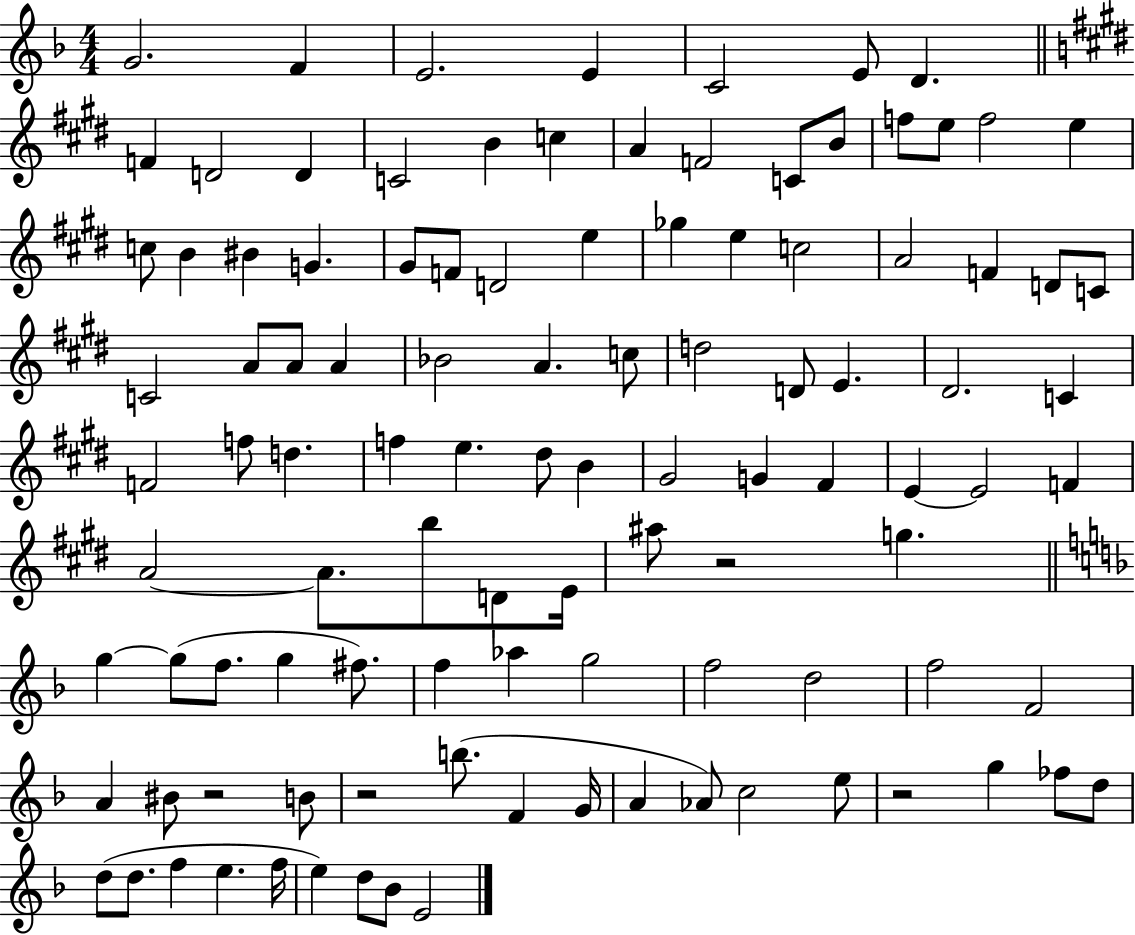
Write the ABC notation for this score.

X:1
T:
M:4/4
L:1/8
K:F
G6 F2 | E6 E2 | C4 E D3 ||
K:E
=F2 =D4 =D2 | =C4 B2 =c2 | A2 =F4 =C B | =f e =f4 e2 |
=c B2 ^B2 =G3 | G =F =D4 e2 | _g2 e2 =c4 | A4 =F2 =D =C |
=C4 A A A2 | _B4 A3 =c | =d4 =D E3 | D6 =C2 |
=F4 =f =d3 | =f2 e3 d B2 | G4 =G2 F2 | E2- E4 =F2 |
A4- A3/2 b =D E/2 | ^a z4 =g3 ||
K:F
g2- (g f3/2 g2 ^f3/2) | f2 _a2 g4 | f4 d4 | f4 F4 |
A2 ^B z4 =B | z4 (=b3/2 F2 G/2 | A2 _A) c4 e | z4 g2 _f d |
(d d3/2 f2 e3 f/2 | e2) d B E4 |]